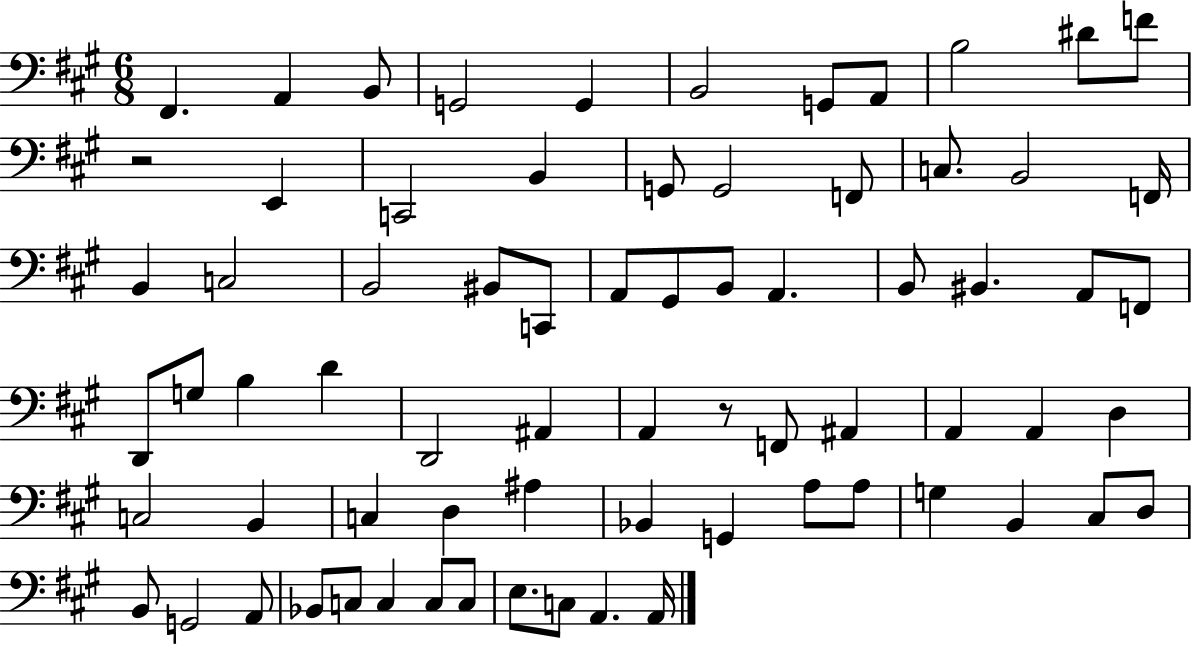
X:1
T:
M:6/8
L:1/8
K:A clef=bass
F,,3 A,,2 B,, | =G,,4 =G,,2 | B,,4 =G,, A,, | B,4 ^D =F |
z4 E,,2 | =C,,4 B,,2 | =G,, =G,,4 =F,, | =C,3/2 B,,4 =F,,/2 |
B,,2 =C,4 | B,,4 ^B,, =C,, | A,, G,, B,, A,,3 | B,, ^B,,3 A,, =F,, |
D,, =G, B,2 D2 | D,,4 ^A,,2 | A,,2 z =F,, ^A,,2 | A,,2 A,,2 D,2 |
=C,4 B,,2 | =C,2 D,2 ^A,2 | _B,,2 =G,,2 A, A, | =G,2 B,,2 C, D, |
B,, =G,,4 A,, | _B,, =C, =C,2 =C, =C, | E,3/2 =C, A,,3 A,,/2 |]